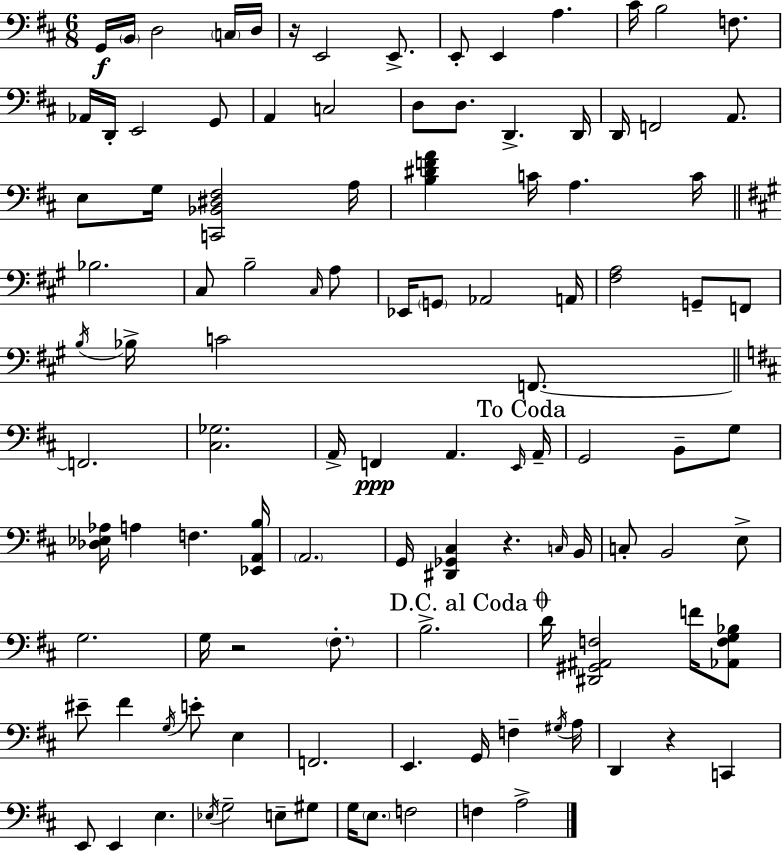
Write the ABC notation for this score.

X:1
T:
M:6/8
L:1/8
K:D clef=bass
!f!G,,/2 B,,/2 D,4 =C,/2 D,/2 | z/2 E,,4 !accent!E,,3/2 | .E,, E,,2 A,3 | C/2 B,4 =F,3/2 |
_A,,/2 .D,,/2 E,,4 G,, | A,,2 =C,4 | D, D,3/2 !accent!D,,3 D,,/2 | D,,/2 =F,,4 A,,3/2 |
E, G,/2 [=C,,_B,,^D,F,]4 A,/2 | [B,^D=FA]2 =C/2 A,3 =C/2 ||
K:A clef=bass
_B,6 | C, !tenuto!B,4 {C,/2} A, | _E,,/2 =G,, _A,,4 =A,,/2 | [F,A,]4 !tenuto!=G,, =F,, |
{/B,/2} !accent!_B,/2 =C4 =F,,3/2- ||
K:D clef=bass
=F,,6 | [C,_G,]6 | !accent!A,,/2 !ppp!=F,,2 A,,3 {E,,/2} !tenuto!A,,/2 "^To Coda"| G,,4 !tenuto!B,, G, |
[_D,_E,_A,]/2 =A,2 =F,3 [_E,,=A,,B,]/2 | A,,6 | G,,/2 [^D,,_G,,C,]2 z3 {=C,/2} B,,/2 | .=C, B,,4 !accent!E, |
G,6 | G,/2 z4 .F,3/2 | !accent!B,6 "^D.C. al Coda"| !coda!D/2 [^D,,^G,,^A,,=F,]4 =F/2 [_A,,=F,=G,_B,] |
!tenuto!^E F2 {/G,/2} .=E =E,2 | =F,,6 | E,,3 G,,/2 !tenuto!=F,2 {/^G,/2} A,/2 | D,,2 z2 =C,,2 |
E,, E,,2 E,3 | {/_E,/2} !tenuto!G,4 !tenuto!=E, ^G, | G,/2 E,3/2 =F,4 | =F,2 !accent!A,4 |]